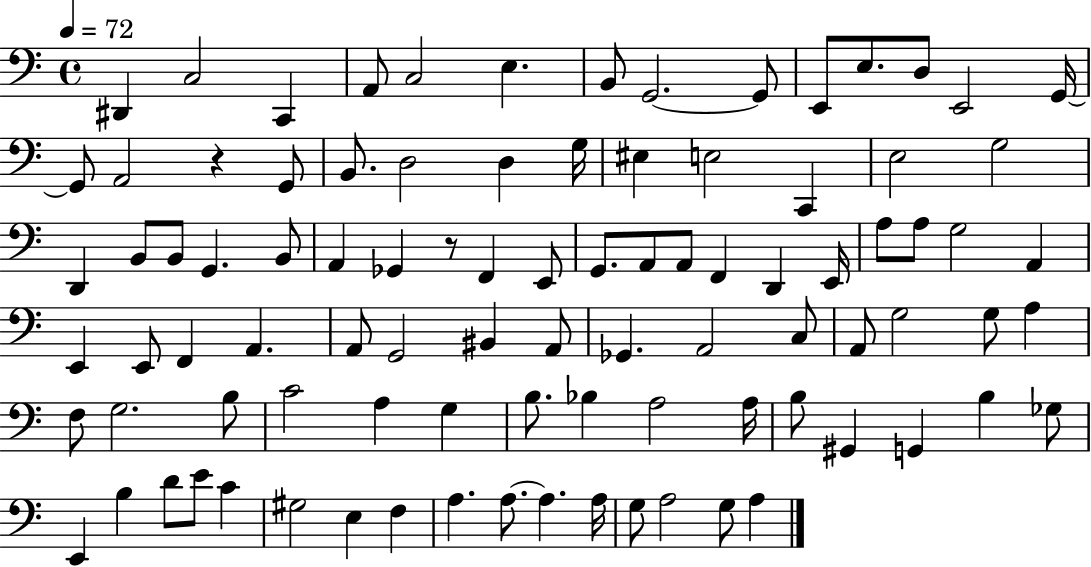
D#2/q C3/h C2/q A2/e C3/h E3/q. B2/e G2/h. G2/e E2/e E3/e. D3/e E2/h G2/s G2/e A2/h R/q G2/e B2/e. D3/h D3/q G3/s E#3/q E3/h C2/q E3/h G3/h D2/q B2/e B2/e G2/q. B2/e A2/q Gb2/q R/e F2/q E2/e G2/e. A2/e A2/e F2/q D2/q E2/s A3/e A3/e G3/h A2/q E2/q E2/e F2/q A2/q. A2/e G2/h B#2/q A2/e Gb2/q. A2/h C3/e A2/e G3/h G3/e A3/q F3/e G3/h. B3/e C4/h A3/q G3/q B3/e. Bb3/q A3/h A3/s B3/e G#2/q G2/q B3/q Gb3/e E2/q B3/q D4/e E4/e C4/q G#3/h E3/q F3/q A3/q. A3/e. A3/q. A3/s G3/e A3/h G3/e A3/q